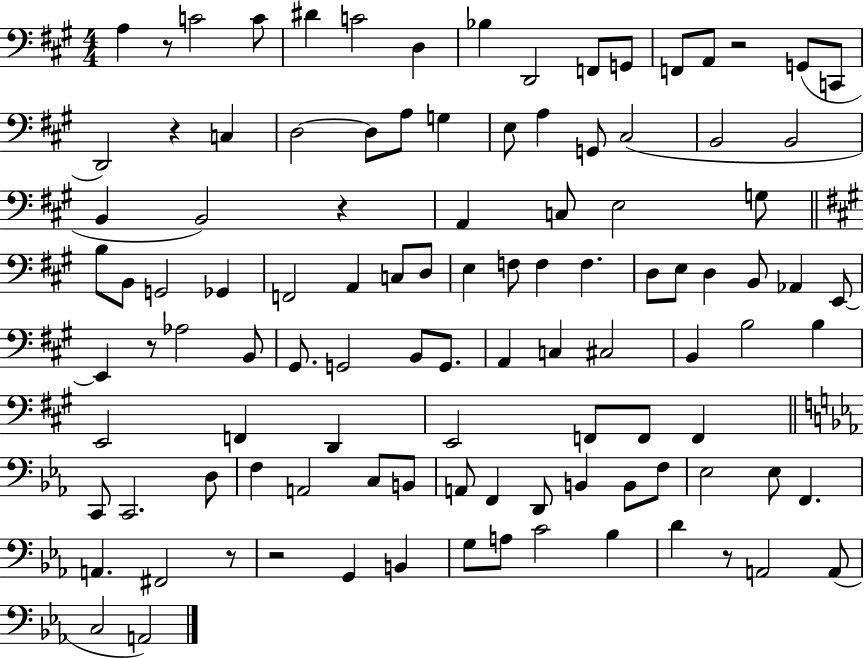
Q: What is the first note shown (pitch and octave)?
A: A3